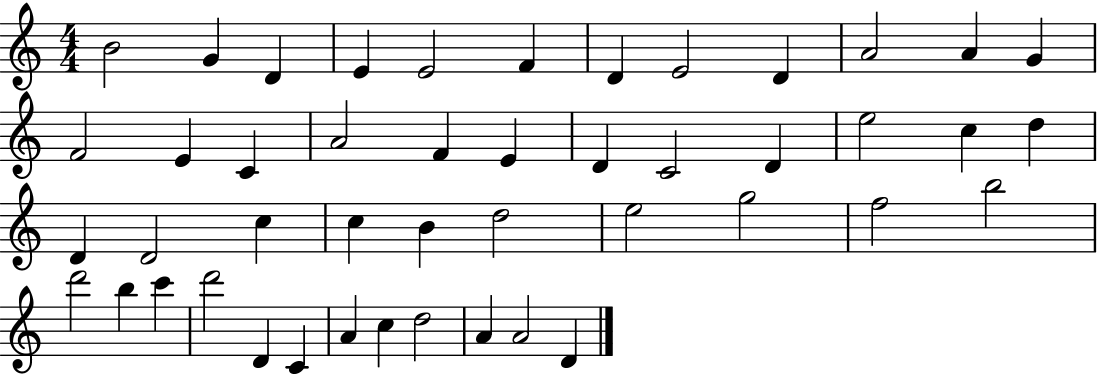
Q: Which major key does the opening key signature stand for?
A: C major